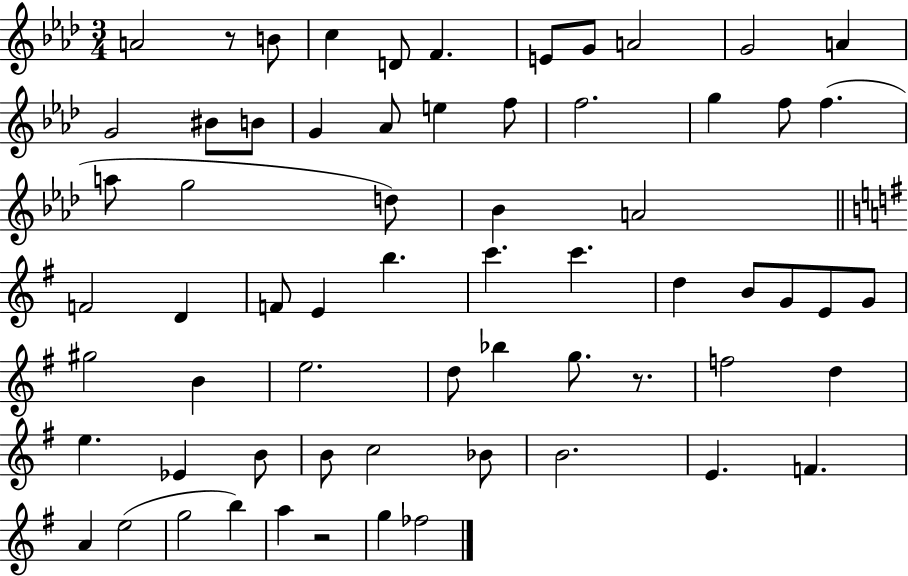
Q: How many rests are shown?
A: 3